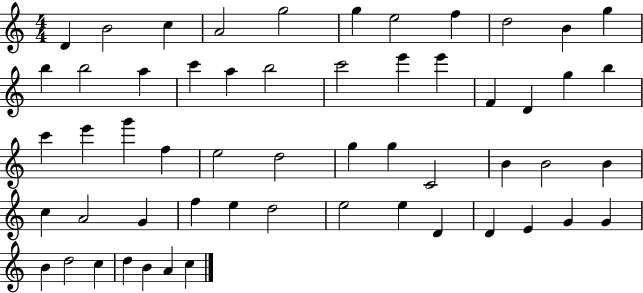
{
  \clef treble
  \numericTimeSignature
  \time 4/4
  \key c \major
  d'4 b'2 c''4 | a'2 g''2 | g''4 e''2 f''4 | d''2 b'4 g''4 | \break b''4 b''2 a''4 | c'''4 a''4 b''2 | c'''2 e'''4 e'''4 | f'4 d'4 g''4 b''4 | \break c'''4 e'''4 g'''4 f''4 | e''2 d''2 | g''4 g''4 c'2 | b'4 b'2 b'4 | \break c''4 a'2 g'4 | f''4 e''4 d''2 | e''2 e''4 d'4 | d'4 e'4 g'4 g'4 | \break b'4 d''2 c''4 | d''4 b'4 a'4 c''4 | \bar "|."
}